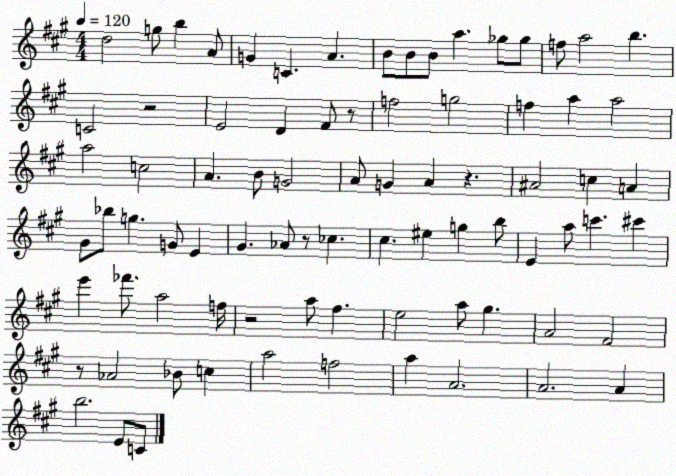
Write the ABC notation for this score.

X:1
T:
M:4/4
L:1/8
Q:1/4=120
K:A
d4 =g b2 A | =G2 =C3 A3 | B B B a3 _g _g | =f a4 b3 |
=C4 z4 | E4 D2 F z | =f4 =g4 | =f2 a2 a4 |
a4 =c4 | A3 B =G4 | A =G2 A2 z3 | ^A4 =c2 =A2 |
G _b =g3 =G E2 | G3 _A z _c3 | c3 ^e2 =g2 b | E2 a =c'3 ^c'2 |
e'2 _f'3/2 a4 =f/2 | z4 a f3 | e4 a g3 | A4 F4 |
z _A4 _B =c2 | a4 =f4 | a2 A6 | A6 A2 |
b6 E =C |]